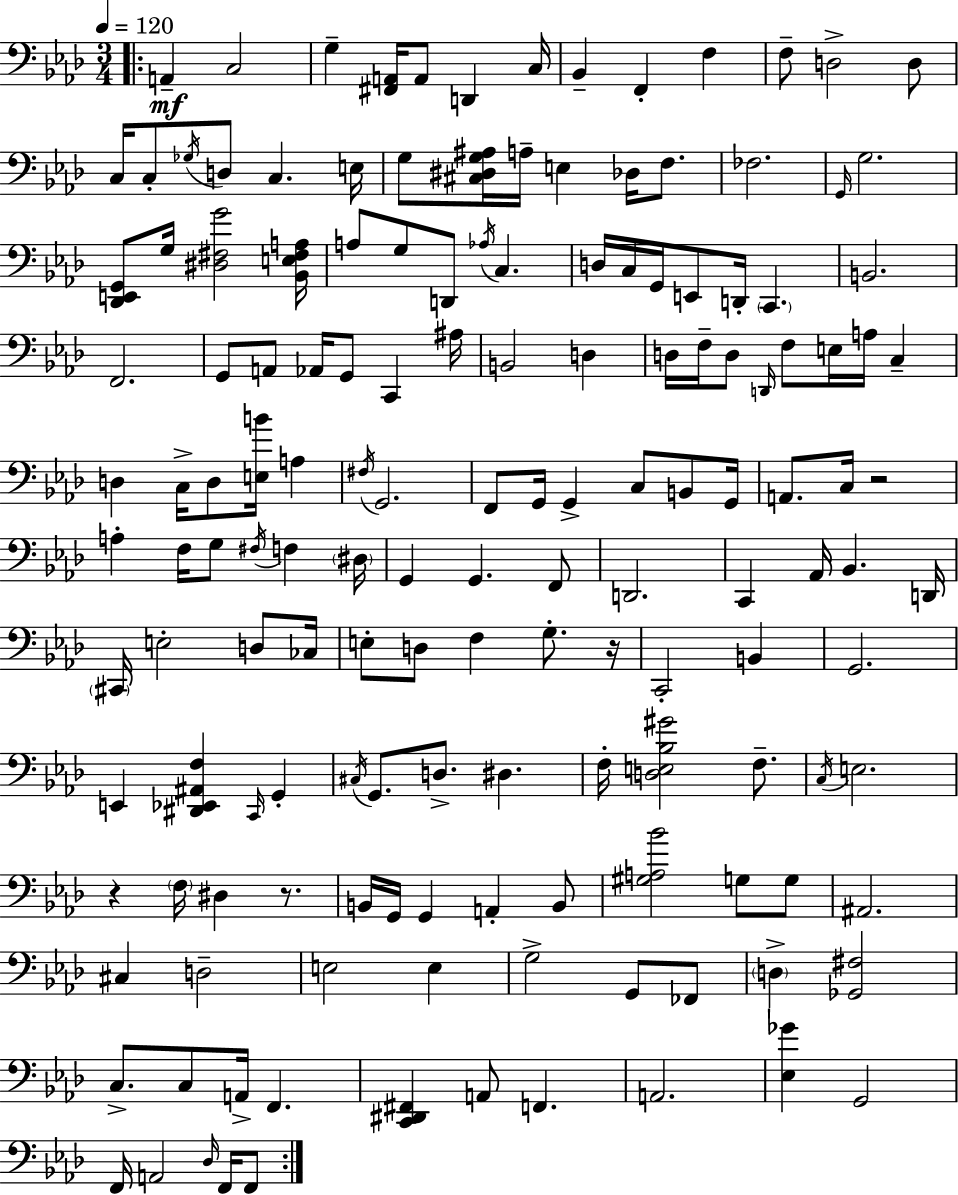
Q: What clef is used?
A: bass